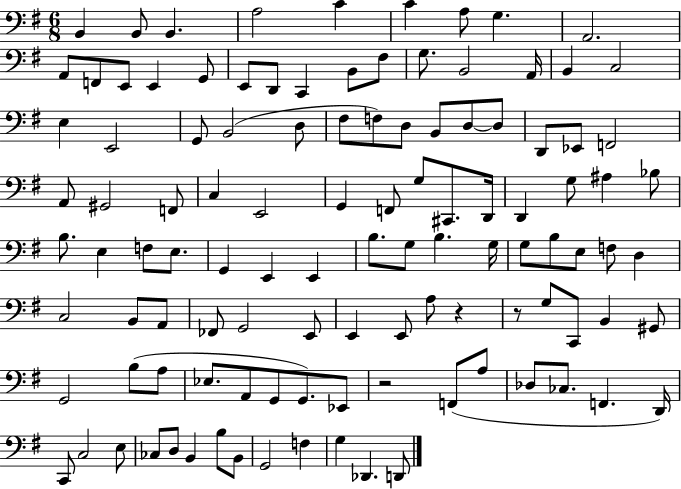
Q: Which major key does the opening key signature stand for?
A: G major